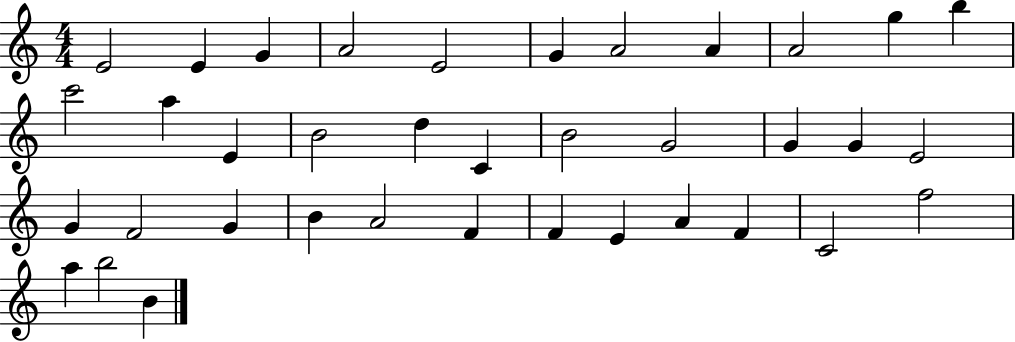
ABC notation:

X:1
T:
M:4/4
L:1/8
K:C
E4 E2 G2 | A4 E4 | G2 A4 A2 | A4 g2 b2 |
c'4 a2 E2 | B4 d2 C2 | B4 G4 | G2 G2 E4 |
G2 F4 G2 | B2 A4 F2 | F2 E2 A2 F2 | C4 f4 |
a2 b4 B2 |]